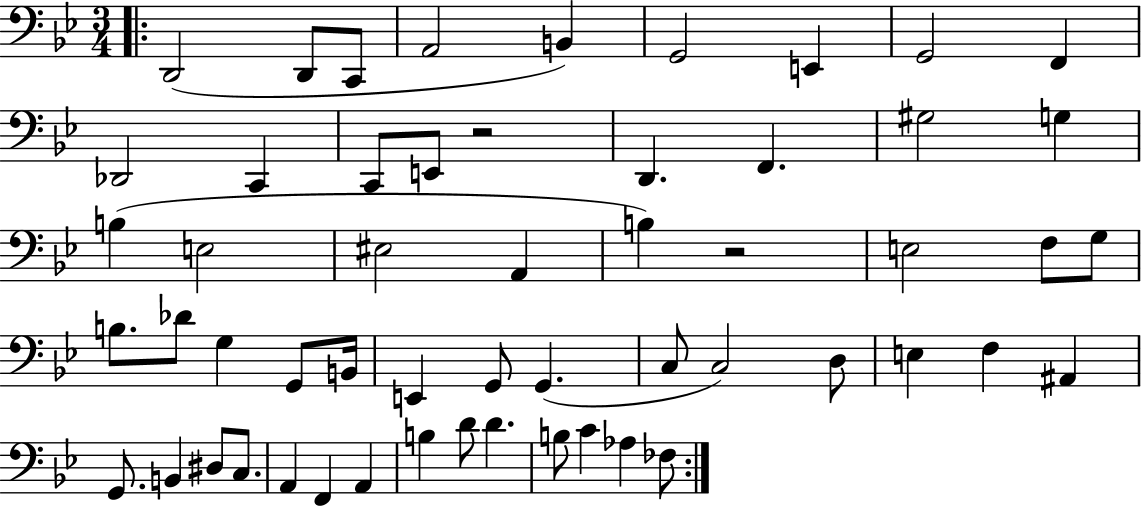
X:1
T:
M:3/4
L:1/8
K:Bb clef=bass
|: (D,,4 D,, C,, | A,,4 =B,,2) | G,,4 =E,,2 | G,,4 F,,2 |
_D,,4 C,,2 | C,, =E,, z4 | D,,3 F,,3 | ^G,4 =G,2 |
(=B,2 =E,4 | ^E,4 A,,2 | =B,2) z4 | =E,4 F, G, |
=B,3/2 _D G,2 G,, =B,,/2 | =E,,2 G,, (G,,3 | C, C,4) D, | =E,2 F,2 ^A,,2 |
G,,3/2 =B,,2 ^D, C,3/2 | A,,2 F,,2 A,,2 | =B,2 D D3 | =B, C2 _A,2 _F, :|